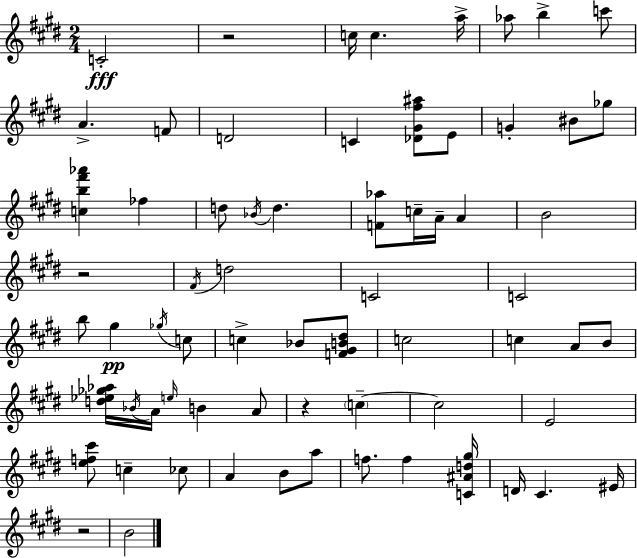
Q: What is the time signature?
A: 2/4